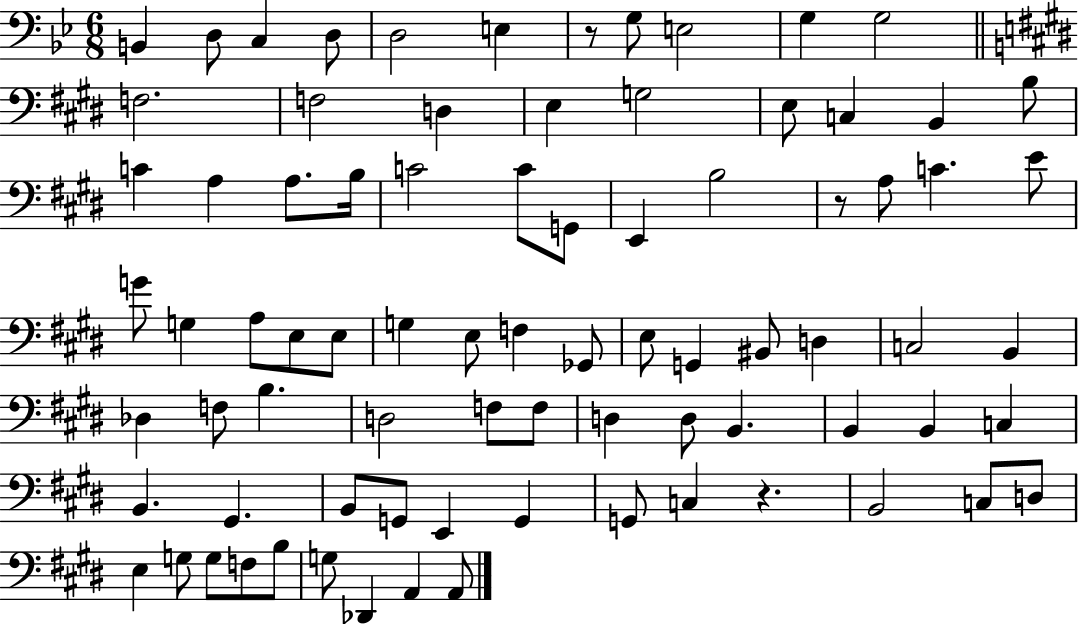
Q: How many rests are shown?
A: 3